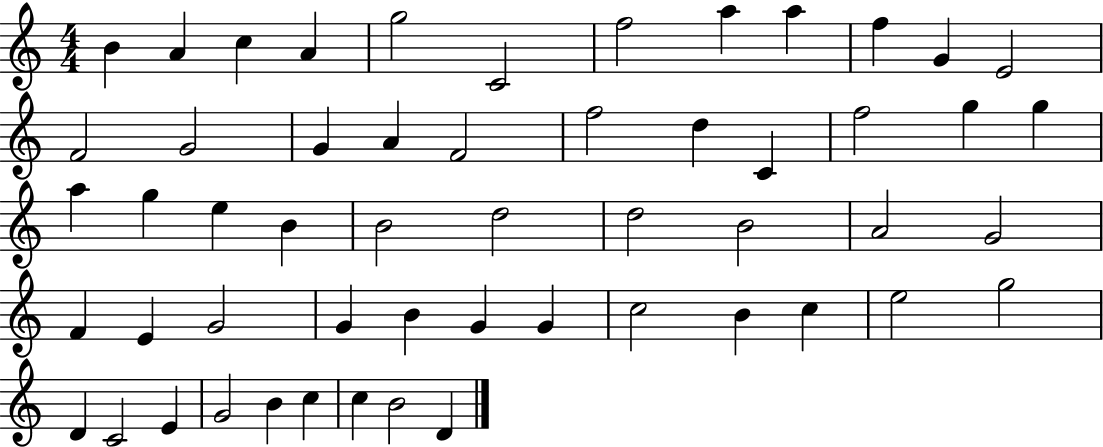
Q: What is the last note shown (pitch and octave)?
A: D4